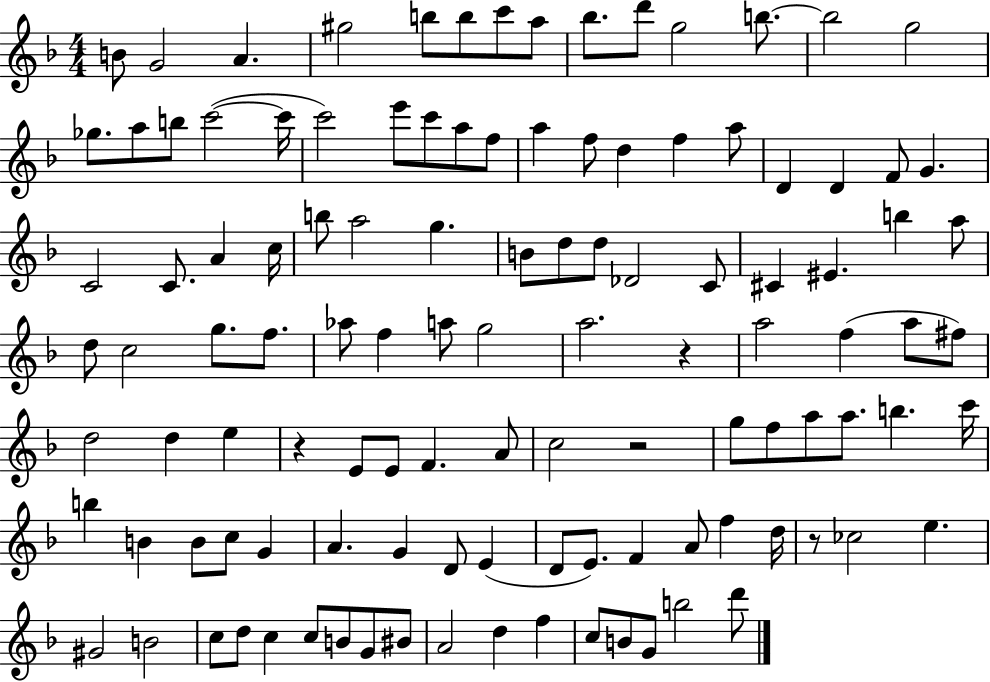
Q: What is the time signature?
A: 4/4